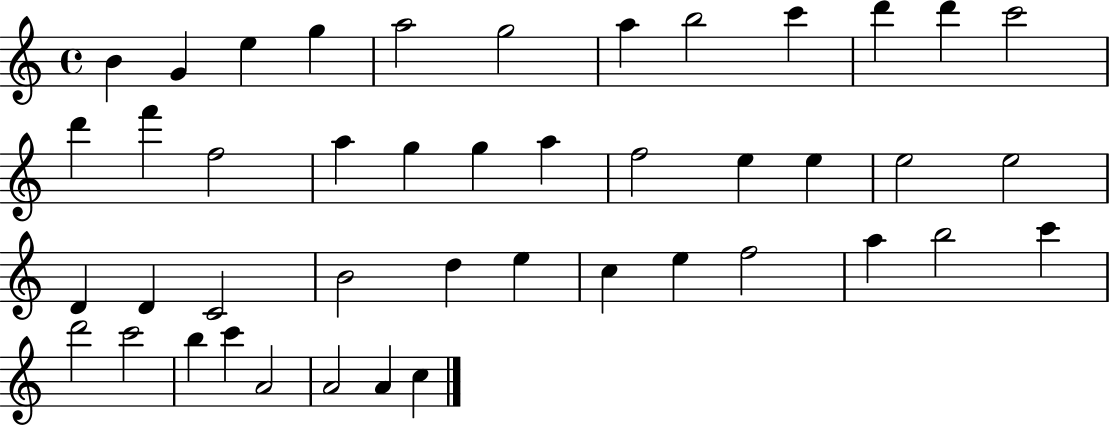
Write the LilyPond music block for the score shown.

{
  \clef treble
  \time 4/4
  \defaultTimeSignature
  \key c \major
  b'4 g'4 e''4 g''4 | a''2 g''2 | a''4 b''2 c'''4 | d'''4 d'''4 c'''2 | \break d'''4 f'''4 f''2 | a''4 g''4 g''4 a''4 | f''2 e''4 e''4 | e''2 e''2 | \break d'4 d'4 c'2 | b'2 d''4 e''4 | c''4 e''4 f''2 | a''4 b''2 c'''4 | \break d'''2 c'''2 | b''4 c'''4 a'2 | a'2 a'4 c''4 | \bar "|."
}